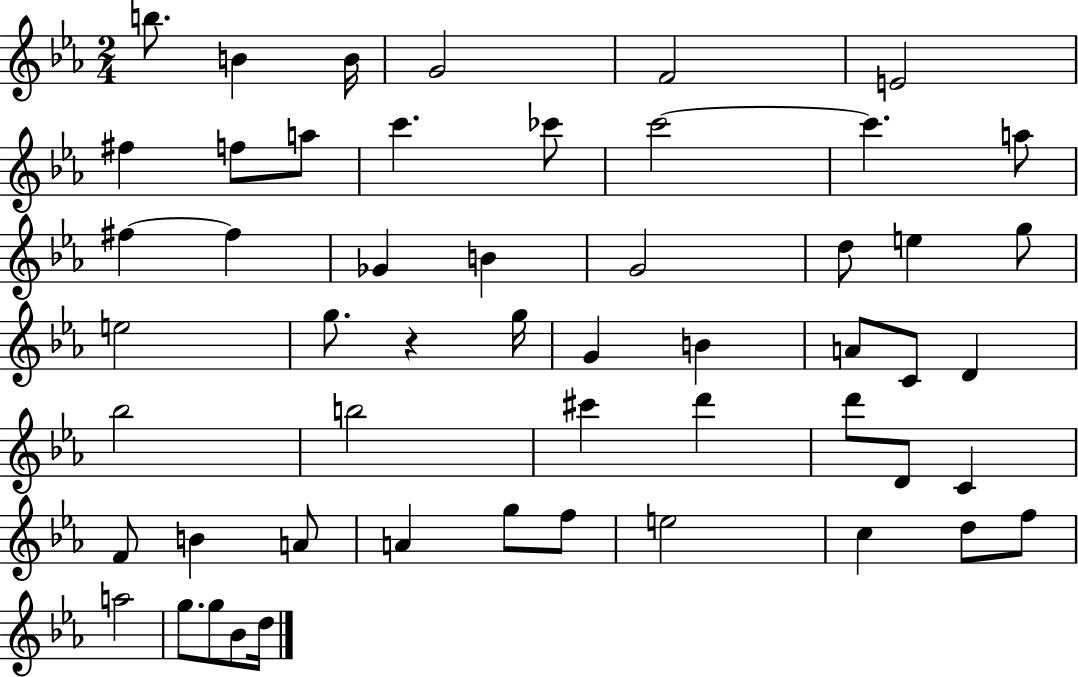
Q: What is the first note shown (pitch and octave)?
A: B5